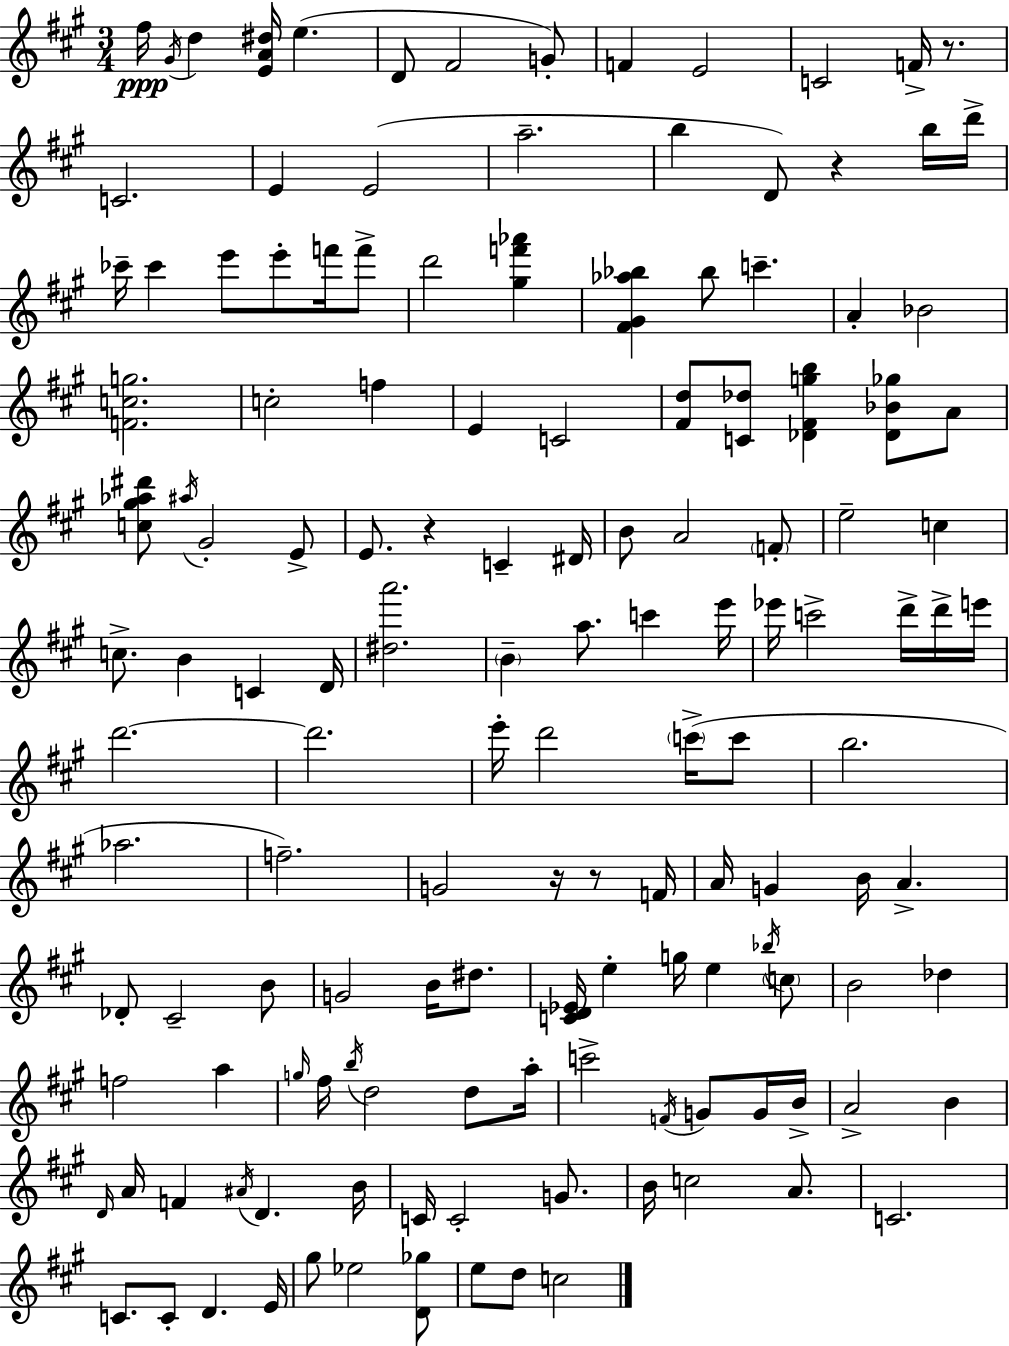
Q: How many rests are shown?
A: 5